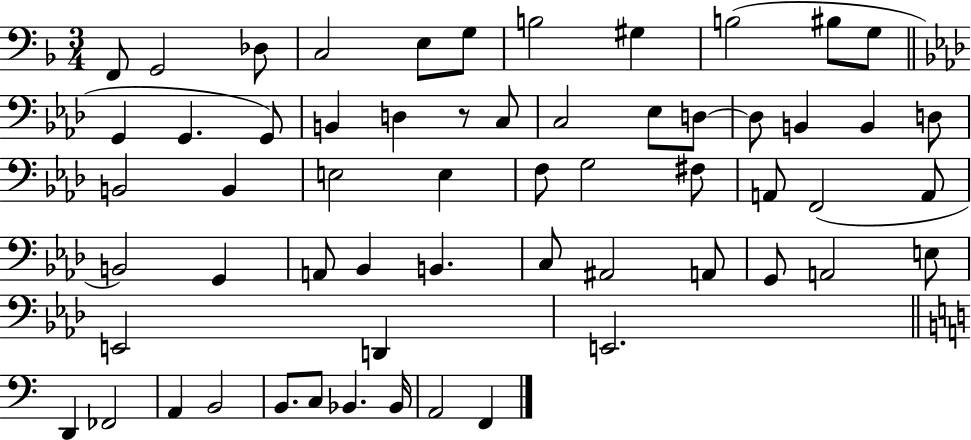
{
  \clef bass
  \numericTimeSignature
  \time 3/4
  \key f \major
  f,8 g,2 des8 | c2 e8 g8 | b2 gis4 | b2( bis8 g8 | \break \bar "||" \break \key f \minor g,4 g,4. g,8) | b,4 d4 r8 c8 | c2 ees8 d8~ | d8 b,4 b,4 d8 | \break b,2 b,4 | e2 e4 | f8 g2 fis8 | a,8 f,2( a,8 | \break b,2) g,4 | a,8 bes,4 b,4. | c8 ais,2 a,8 | g,8 a,2 e8 | \break e,2 d,4 | e,2. | \bar "||" \break \key a \minor d,4 fes,2 | a,4 b,2 | b,8. c8 bes,4. bes,16 | a,2 f,4 | \break \bar "|."
}